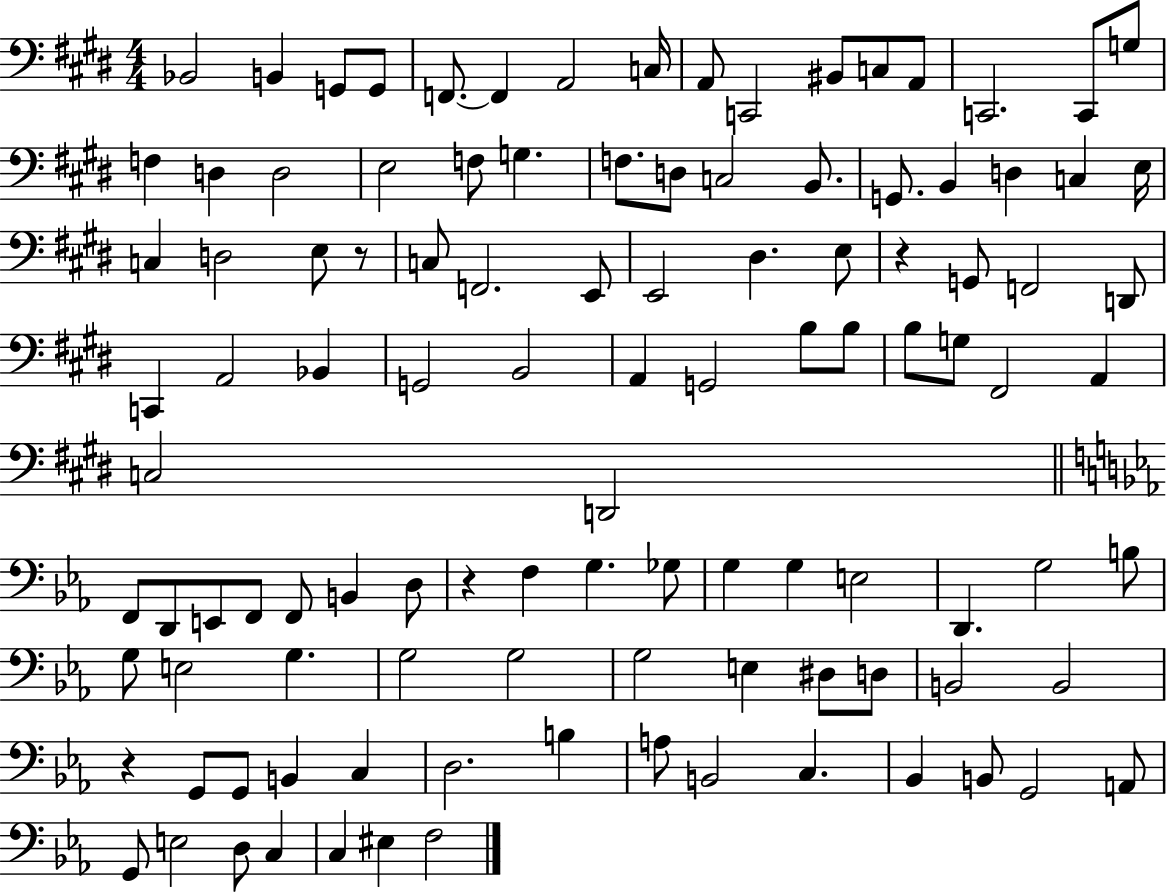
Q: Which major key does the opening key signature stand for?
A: E major